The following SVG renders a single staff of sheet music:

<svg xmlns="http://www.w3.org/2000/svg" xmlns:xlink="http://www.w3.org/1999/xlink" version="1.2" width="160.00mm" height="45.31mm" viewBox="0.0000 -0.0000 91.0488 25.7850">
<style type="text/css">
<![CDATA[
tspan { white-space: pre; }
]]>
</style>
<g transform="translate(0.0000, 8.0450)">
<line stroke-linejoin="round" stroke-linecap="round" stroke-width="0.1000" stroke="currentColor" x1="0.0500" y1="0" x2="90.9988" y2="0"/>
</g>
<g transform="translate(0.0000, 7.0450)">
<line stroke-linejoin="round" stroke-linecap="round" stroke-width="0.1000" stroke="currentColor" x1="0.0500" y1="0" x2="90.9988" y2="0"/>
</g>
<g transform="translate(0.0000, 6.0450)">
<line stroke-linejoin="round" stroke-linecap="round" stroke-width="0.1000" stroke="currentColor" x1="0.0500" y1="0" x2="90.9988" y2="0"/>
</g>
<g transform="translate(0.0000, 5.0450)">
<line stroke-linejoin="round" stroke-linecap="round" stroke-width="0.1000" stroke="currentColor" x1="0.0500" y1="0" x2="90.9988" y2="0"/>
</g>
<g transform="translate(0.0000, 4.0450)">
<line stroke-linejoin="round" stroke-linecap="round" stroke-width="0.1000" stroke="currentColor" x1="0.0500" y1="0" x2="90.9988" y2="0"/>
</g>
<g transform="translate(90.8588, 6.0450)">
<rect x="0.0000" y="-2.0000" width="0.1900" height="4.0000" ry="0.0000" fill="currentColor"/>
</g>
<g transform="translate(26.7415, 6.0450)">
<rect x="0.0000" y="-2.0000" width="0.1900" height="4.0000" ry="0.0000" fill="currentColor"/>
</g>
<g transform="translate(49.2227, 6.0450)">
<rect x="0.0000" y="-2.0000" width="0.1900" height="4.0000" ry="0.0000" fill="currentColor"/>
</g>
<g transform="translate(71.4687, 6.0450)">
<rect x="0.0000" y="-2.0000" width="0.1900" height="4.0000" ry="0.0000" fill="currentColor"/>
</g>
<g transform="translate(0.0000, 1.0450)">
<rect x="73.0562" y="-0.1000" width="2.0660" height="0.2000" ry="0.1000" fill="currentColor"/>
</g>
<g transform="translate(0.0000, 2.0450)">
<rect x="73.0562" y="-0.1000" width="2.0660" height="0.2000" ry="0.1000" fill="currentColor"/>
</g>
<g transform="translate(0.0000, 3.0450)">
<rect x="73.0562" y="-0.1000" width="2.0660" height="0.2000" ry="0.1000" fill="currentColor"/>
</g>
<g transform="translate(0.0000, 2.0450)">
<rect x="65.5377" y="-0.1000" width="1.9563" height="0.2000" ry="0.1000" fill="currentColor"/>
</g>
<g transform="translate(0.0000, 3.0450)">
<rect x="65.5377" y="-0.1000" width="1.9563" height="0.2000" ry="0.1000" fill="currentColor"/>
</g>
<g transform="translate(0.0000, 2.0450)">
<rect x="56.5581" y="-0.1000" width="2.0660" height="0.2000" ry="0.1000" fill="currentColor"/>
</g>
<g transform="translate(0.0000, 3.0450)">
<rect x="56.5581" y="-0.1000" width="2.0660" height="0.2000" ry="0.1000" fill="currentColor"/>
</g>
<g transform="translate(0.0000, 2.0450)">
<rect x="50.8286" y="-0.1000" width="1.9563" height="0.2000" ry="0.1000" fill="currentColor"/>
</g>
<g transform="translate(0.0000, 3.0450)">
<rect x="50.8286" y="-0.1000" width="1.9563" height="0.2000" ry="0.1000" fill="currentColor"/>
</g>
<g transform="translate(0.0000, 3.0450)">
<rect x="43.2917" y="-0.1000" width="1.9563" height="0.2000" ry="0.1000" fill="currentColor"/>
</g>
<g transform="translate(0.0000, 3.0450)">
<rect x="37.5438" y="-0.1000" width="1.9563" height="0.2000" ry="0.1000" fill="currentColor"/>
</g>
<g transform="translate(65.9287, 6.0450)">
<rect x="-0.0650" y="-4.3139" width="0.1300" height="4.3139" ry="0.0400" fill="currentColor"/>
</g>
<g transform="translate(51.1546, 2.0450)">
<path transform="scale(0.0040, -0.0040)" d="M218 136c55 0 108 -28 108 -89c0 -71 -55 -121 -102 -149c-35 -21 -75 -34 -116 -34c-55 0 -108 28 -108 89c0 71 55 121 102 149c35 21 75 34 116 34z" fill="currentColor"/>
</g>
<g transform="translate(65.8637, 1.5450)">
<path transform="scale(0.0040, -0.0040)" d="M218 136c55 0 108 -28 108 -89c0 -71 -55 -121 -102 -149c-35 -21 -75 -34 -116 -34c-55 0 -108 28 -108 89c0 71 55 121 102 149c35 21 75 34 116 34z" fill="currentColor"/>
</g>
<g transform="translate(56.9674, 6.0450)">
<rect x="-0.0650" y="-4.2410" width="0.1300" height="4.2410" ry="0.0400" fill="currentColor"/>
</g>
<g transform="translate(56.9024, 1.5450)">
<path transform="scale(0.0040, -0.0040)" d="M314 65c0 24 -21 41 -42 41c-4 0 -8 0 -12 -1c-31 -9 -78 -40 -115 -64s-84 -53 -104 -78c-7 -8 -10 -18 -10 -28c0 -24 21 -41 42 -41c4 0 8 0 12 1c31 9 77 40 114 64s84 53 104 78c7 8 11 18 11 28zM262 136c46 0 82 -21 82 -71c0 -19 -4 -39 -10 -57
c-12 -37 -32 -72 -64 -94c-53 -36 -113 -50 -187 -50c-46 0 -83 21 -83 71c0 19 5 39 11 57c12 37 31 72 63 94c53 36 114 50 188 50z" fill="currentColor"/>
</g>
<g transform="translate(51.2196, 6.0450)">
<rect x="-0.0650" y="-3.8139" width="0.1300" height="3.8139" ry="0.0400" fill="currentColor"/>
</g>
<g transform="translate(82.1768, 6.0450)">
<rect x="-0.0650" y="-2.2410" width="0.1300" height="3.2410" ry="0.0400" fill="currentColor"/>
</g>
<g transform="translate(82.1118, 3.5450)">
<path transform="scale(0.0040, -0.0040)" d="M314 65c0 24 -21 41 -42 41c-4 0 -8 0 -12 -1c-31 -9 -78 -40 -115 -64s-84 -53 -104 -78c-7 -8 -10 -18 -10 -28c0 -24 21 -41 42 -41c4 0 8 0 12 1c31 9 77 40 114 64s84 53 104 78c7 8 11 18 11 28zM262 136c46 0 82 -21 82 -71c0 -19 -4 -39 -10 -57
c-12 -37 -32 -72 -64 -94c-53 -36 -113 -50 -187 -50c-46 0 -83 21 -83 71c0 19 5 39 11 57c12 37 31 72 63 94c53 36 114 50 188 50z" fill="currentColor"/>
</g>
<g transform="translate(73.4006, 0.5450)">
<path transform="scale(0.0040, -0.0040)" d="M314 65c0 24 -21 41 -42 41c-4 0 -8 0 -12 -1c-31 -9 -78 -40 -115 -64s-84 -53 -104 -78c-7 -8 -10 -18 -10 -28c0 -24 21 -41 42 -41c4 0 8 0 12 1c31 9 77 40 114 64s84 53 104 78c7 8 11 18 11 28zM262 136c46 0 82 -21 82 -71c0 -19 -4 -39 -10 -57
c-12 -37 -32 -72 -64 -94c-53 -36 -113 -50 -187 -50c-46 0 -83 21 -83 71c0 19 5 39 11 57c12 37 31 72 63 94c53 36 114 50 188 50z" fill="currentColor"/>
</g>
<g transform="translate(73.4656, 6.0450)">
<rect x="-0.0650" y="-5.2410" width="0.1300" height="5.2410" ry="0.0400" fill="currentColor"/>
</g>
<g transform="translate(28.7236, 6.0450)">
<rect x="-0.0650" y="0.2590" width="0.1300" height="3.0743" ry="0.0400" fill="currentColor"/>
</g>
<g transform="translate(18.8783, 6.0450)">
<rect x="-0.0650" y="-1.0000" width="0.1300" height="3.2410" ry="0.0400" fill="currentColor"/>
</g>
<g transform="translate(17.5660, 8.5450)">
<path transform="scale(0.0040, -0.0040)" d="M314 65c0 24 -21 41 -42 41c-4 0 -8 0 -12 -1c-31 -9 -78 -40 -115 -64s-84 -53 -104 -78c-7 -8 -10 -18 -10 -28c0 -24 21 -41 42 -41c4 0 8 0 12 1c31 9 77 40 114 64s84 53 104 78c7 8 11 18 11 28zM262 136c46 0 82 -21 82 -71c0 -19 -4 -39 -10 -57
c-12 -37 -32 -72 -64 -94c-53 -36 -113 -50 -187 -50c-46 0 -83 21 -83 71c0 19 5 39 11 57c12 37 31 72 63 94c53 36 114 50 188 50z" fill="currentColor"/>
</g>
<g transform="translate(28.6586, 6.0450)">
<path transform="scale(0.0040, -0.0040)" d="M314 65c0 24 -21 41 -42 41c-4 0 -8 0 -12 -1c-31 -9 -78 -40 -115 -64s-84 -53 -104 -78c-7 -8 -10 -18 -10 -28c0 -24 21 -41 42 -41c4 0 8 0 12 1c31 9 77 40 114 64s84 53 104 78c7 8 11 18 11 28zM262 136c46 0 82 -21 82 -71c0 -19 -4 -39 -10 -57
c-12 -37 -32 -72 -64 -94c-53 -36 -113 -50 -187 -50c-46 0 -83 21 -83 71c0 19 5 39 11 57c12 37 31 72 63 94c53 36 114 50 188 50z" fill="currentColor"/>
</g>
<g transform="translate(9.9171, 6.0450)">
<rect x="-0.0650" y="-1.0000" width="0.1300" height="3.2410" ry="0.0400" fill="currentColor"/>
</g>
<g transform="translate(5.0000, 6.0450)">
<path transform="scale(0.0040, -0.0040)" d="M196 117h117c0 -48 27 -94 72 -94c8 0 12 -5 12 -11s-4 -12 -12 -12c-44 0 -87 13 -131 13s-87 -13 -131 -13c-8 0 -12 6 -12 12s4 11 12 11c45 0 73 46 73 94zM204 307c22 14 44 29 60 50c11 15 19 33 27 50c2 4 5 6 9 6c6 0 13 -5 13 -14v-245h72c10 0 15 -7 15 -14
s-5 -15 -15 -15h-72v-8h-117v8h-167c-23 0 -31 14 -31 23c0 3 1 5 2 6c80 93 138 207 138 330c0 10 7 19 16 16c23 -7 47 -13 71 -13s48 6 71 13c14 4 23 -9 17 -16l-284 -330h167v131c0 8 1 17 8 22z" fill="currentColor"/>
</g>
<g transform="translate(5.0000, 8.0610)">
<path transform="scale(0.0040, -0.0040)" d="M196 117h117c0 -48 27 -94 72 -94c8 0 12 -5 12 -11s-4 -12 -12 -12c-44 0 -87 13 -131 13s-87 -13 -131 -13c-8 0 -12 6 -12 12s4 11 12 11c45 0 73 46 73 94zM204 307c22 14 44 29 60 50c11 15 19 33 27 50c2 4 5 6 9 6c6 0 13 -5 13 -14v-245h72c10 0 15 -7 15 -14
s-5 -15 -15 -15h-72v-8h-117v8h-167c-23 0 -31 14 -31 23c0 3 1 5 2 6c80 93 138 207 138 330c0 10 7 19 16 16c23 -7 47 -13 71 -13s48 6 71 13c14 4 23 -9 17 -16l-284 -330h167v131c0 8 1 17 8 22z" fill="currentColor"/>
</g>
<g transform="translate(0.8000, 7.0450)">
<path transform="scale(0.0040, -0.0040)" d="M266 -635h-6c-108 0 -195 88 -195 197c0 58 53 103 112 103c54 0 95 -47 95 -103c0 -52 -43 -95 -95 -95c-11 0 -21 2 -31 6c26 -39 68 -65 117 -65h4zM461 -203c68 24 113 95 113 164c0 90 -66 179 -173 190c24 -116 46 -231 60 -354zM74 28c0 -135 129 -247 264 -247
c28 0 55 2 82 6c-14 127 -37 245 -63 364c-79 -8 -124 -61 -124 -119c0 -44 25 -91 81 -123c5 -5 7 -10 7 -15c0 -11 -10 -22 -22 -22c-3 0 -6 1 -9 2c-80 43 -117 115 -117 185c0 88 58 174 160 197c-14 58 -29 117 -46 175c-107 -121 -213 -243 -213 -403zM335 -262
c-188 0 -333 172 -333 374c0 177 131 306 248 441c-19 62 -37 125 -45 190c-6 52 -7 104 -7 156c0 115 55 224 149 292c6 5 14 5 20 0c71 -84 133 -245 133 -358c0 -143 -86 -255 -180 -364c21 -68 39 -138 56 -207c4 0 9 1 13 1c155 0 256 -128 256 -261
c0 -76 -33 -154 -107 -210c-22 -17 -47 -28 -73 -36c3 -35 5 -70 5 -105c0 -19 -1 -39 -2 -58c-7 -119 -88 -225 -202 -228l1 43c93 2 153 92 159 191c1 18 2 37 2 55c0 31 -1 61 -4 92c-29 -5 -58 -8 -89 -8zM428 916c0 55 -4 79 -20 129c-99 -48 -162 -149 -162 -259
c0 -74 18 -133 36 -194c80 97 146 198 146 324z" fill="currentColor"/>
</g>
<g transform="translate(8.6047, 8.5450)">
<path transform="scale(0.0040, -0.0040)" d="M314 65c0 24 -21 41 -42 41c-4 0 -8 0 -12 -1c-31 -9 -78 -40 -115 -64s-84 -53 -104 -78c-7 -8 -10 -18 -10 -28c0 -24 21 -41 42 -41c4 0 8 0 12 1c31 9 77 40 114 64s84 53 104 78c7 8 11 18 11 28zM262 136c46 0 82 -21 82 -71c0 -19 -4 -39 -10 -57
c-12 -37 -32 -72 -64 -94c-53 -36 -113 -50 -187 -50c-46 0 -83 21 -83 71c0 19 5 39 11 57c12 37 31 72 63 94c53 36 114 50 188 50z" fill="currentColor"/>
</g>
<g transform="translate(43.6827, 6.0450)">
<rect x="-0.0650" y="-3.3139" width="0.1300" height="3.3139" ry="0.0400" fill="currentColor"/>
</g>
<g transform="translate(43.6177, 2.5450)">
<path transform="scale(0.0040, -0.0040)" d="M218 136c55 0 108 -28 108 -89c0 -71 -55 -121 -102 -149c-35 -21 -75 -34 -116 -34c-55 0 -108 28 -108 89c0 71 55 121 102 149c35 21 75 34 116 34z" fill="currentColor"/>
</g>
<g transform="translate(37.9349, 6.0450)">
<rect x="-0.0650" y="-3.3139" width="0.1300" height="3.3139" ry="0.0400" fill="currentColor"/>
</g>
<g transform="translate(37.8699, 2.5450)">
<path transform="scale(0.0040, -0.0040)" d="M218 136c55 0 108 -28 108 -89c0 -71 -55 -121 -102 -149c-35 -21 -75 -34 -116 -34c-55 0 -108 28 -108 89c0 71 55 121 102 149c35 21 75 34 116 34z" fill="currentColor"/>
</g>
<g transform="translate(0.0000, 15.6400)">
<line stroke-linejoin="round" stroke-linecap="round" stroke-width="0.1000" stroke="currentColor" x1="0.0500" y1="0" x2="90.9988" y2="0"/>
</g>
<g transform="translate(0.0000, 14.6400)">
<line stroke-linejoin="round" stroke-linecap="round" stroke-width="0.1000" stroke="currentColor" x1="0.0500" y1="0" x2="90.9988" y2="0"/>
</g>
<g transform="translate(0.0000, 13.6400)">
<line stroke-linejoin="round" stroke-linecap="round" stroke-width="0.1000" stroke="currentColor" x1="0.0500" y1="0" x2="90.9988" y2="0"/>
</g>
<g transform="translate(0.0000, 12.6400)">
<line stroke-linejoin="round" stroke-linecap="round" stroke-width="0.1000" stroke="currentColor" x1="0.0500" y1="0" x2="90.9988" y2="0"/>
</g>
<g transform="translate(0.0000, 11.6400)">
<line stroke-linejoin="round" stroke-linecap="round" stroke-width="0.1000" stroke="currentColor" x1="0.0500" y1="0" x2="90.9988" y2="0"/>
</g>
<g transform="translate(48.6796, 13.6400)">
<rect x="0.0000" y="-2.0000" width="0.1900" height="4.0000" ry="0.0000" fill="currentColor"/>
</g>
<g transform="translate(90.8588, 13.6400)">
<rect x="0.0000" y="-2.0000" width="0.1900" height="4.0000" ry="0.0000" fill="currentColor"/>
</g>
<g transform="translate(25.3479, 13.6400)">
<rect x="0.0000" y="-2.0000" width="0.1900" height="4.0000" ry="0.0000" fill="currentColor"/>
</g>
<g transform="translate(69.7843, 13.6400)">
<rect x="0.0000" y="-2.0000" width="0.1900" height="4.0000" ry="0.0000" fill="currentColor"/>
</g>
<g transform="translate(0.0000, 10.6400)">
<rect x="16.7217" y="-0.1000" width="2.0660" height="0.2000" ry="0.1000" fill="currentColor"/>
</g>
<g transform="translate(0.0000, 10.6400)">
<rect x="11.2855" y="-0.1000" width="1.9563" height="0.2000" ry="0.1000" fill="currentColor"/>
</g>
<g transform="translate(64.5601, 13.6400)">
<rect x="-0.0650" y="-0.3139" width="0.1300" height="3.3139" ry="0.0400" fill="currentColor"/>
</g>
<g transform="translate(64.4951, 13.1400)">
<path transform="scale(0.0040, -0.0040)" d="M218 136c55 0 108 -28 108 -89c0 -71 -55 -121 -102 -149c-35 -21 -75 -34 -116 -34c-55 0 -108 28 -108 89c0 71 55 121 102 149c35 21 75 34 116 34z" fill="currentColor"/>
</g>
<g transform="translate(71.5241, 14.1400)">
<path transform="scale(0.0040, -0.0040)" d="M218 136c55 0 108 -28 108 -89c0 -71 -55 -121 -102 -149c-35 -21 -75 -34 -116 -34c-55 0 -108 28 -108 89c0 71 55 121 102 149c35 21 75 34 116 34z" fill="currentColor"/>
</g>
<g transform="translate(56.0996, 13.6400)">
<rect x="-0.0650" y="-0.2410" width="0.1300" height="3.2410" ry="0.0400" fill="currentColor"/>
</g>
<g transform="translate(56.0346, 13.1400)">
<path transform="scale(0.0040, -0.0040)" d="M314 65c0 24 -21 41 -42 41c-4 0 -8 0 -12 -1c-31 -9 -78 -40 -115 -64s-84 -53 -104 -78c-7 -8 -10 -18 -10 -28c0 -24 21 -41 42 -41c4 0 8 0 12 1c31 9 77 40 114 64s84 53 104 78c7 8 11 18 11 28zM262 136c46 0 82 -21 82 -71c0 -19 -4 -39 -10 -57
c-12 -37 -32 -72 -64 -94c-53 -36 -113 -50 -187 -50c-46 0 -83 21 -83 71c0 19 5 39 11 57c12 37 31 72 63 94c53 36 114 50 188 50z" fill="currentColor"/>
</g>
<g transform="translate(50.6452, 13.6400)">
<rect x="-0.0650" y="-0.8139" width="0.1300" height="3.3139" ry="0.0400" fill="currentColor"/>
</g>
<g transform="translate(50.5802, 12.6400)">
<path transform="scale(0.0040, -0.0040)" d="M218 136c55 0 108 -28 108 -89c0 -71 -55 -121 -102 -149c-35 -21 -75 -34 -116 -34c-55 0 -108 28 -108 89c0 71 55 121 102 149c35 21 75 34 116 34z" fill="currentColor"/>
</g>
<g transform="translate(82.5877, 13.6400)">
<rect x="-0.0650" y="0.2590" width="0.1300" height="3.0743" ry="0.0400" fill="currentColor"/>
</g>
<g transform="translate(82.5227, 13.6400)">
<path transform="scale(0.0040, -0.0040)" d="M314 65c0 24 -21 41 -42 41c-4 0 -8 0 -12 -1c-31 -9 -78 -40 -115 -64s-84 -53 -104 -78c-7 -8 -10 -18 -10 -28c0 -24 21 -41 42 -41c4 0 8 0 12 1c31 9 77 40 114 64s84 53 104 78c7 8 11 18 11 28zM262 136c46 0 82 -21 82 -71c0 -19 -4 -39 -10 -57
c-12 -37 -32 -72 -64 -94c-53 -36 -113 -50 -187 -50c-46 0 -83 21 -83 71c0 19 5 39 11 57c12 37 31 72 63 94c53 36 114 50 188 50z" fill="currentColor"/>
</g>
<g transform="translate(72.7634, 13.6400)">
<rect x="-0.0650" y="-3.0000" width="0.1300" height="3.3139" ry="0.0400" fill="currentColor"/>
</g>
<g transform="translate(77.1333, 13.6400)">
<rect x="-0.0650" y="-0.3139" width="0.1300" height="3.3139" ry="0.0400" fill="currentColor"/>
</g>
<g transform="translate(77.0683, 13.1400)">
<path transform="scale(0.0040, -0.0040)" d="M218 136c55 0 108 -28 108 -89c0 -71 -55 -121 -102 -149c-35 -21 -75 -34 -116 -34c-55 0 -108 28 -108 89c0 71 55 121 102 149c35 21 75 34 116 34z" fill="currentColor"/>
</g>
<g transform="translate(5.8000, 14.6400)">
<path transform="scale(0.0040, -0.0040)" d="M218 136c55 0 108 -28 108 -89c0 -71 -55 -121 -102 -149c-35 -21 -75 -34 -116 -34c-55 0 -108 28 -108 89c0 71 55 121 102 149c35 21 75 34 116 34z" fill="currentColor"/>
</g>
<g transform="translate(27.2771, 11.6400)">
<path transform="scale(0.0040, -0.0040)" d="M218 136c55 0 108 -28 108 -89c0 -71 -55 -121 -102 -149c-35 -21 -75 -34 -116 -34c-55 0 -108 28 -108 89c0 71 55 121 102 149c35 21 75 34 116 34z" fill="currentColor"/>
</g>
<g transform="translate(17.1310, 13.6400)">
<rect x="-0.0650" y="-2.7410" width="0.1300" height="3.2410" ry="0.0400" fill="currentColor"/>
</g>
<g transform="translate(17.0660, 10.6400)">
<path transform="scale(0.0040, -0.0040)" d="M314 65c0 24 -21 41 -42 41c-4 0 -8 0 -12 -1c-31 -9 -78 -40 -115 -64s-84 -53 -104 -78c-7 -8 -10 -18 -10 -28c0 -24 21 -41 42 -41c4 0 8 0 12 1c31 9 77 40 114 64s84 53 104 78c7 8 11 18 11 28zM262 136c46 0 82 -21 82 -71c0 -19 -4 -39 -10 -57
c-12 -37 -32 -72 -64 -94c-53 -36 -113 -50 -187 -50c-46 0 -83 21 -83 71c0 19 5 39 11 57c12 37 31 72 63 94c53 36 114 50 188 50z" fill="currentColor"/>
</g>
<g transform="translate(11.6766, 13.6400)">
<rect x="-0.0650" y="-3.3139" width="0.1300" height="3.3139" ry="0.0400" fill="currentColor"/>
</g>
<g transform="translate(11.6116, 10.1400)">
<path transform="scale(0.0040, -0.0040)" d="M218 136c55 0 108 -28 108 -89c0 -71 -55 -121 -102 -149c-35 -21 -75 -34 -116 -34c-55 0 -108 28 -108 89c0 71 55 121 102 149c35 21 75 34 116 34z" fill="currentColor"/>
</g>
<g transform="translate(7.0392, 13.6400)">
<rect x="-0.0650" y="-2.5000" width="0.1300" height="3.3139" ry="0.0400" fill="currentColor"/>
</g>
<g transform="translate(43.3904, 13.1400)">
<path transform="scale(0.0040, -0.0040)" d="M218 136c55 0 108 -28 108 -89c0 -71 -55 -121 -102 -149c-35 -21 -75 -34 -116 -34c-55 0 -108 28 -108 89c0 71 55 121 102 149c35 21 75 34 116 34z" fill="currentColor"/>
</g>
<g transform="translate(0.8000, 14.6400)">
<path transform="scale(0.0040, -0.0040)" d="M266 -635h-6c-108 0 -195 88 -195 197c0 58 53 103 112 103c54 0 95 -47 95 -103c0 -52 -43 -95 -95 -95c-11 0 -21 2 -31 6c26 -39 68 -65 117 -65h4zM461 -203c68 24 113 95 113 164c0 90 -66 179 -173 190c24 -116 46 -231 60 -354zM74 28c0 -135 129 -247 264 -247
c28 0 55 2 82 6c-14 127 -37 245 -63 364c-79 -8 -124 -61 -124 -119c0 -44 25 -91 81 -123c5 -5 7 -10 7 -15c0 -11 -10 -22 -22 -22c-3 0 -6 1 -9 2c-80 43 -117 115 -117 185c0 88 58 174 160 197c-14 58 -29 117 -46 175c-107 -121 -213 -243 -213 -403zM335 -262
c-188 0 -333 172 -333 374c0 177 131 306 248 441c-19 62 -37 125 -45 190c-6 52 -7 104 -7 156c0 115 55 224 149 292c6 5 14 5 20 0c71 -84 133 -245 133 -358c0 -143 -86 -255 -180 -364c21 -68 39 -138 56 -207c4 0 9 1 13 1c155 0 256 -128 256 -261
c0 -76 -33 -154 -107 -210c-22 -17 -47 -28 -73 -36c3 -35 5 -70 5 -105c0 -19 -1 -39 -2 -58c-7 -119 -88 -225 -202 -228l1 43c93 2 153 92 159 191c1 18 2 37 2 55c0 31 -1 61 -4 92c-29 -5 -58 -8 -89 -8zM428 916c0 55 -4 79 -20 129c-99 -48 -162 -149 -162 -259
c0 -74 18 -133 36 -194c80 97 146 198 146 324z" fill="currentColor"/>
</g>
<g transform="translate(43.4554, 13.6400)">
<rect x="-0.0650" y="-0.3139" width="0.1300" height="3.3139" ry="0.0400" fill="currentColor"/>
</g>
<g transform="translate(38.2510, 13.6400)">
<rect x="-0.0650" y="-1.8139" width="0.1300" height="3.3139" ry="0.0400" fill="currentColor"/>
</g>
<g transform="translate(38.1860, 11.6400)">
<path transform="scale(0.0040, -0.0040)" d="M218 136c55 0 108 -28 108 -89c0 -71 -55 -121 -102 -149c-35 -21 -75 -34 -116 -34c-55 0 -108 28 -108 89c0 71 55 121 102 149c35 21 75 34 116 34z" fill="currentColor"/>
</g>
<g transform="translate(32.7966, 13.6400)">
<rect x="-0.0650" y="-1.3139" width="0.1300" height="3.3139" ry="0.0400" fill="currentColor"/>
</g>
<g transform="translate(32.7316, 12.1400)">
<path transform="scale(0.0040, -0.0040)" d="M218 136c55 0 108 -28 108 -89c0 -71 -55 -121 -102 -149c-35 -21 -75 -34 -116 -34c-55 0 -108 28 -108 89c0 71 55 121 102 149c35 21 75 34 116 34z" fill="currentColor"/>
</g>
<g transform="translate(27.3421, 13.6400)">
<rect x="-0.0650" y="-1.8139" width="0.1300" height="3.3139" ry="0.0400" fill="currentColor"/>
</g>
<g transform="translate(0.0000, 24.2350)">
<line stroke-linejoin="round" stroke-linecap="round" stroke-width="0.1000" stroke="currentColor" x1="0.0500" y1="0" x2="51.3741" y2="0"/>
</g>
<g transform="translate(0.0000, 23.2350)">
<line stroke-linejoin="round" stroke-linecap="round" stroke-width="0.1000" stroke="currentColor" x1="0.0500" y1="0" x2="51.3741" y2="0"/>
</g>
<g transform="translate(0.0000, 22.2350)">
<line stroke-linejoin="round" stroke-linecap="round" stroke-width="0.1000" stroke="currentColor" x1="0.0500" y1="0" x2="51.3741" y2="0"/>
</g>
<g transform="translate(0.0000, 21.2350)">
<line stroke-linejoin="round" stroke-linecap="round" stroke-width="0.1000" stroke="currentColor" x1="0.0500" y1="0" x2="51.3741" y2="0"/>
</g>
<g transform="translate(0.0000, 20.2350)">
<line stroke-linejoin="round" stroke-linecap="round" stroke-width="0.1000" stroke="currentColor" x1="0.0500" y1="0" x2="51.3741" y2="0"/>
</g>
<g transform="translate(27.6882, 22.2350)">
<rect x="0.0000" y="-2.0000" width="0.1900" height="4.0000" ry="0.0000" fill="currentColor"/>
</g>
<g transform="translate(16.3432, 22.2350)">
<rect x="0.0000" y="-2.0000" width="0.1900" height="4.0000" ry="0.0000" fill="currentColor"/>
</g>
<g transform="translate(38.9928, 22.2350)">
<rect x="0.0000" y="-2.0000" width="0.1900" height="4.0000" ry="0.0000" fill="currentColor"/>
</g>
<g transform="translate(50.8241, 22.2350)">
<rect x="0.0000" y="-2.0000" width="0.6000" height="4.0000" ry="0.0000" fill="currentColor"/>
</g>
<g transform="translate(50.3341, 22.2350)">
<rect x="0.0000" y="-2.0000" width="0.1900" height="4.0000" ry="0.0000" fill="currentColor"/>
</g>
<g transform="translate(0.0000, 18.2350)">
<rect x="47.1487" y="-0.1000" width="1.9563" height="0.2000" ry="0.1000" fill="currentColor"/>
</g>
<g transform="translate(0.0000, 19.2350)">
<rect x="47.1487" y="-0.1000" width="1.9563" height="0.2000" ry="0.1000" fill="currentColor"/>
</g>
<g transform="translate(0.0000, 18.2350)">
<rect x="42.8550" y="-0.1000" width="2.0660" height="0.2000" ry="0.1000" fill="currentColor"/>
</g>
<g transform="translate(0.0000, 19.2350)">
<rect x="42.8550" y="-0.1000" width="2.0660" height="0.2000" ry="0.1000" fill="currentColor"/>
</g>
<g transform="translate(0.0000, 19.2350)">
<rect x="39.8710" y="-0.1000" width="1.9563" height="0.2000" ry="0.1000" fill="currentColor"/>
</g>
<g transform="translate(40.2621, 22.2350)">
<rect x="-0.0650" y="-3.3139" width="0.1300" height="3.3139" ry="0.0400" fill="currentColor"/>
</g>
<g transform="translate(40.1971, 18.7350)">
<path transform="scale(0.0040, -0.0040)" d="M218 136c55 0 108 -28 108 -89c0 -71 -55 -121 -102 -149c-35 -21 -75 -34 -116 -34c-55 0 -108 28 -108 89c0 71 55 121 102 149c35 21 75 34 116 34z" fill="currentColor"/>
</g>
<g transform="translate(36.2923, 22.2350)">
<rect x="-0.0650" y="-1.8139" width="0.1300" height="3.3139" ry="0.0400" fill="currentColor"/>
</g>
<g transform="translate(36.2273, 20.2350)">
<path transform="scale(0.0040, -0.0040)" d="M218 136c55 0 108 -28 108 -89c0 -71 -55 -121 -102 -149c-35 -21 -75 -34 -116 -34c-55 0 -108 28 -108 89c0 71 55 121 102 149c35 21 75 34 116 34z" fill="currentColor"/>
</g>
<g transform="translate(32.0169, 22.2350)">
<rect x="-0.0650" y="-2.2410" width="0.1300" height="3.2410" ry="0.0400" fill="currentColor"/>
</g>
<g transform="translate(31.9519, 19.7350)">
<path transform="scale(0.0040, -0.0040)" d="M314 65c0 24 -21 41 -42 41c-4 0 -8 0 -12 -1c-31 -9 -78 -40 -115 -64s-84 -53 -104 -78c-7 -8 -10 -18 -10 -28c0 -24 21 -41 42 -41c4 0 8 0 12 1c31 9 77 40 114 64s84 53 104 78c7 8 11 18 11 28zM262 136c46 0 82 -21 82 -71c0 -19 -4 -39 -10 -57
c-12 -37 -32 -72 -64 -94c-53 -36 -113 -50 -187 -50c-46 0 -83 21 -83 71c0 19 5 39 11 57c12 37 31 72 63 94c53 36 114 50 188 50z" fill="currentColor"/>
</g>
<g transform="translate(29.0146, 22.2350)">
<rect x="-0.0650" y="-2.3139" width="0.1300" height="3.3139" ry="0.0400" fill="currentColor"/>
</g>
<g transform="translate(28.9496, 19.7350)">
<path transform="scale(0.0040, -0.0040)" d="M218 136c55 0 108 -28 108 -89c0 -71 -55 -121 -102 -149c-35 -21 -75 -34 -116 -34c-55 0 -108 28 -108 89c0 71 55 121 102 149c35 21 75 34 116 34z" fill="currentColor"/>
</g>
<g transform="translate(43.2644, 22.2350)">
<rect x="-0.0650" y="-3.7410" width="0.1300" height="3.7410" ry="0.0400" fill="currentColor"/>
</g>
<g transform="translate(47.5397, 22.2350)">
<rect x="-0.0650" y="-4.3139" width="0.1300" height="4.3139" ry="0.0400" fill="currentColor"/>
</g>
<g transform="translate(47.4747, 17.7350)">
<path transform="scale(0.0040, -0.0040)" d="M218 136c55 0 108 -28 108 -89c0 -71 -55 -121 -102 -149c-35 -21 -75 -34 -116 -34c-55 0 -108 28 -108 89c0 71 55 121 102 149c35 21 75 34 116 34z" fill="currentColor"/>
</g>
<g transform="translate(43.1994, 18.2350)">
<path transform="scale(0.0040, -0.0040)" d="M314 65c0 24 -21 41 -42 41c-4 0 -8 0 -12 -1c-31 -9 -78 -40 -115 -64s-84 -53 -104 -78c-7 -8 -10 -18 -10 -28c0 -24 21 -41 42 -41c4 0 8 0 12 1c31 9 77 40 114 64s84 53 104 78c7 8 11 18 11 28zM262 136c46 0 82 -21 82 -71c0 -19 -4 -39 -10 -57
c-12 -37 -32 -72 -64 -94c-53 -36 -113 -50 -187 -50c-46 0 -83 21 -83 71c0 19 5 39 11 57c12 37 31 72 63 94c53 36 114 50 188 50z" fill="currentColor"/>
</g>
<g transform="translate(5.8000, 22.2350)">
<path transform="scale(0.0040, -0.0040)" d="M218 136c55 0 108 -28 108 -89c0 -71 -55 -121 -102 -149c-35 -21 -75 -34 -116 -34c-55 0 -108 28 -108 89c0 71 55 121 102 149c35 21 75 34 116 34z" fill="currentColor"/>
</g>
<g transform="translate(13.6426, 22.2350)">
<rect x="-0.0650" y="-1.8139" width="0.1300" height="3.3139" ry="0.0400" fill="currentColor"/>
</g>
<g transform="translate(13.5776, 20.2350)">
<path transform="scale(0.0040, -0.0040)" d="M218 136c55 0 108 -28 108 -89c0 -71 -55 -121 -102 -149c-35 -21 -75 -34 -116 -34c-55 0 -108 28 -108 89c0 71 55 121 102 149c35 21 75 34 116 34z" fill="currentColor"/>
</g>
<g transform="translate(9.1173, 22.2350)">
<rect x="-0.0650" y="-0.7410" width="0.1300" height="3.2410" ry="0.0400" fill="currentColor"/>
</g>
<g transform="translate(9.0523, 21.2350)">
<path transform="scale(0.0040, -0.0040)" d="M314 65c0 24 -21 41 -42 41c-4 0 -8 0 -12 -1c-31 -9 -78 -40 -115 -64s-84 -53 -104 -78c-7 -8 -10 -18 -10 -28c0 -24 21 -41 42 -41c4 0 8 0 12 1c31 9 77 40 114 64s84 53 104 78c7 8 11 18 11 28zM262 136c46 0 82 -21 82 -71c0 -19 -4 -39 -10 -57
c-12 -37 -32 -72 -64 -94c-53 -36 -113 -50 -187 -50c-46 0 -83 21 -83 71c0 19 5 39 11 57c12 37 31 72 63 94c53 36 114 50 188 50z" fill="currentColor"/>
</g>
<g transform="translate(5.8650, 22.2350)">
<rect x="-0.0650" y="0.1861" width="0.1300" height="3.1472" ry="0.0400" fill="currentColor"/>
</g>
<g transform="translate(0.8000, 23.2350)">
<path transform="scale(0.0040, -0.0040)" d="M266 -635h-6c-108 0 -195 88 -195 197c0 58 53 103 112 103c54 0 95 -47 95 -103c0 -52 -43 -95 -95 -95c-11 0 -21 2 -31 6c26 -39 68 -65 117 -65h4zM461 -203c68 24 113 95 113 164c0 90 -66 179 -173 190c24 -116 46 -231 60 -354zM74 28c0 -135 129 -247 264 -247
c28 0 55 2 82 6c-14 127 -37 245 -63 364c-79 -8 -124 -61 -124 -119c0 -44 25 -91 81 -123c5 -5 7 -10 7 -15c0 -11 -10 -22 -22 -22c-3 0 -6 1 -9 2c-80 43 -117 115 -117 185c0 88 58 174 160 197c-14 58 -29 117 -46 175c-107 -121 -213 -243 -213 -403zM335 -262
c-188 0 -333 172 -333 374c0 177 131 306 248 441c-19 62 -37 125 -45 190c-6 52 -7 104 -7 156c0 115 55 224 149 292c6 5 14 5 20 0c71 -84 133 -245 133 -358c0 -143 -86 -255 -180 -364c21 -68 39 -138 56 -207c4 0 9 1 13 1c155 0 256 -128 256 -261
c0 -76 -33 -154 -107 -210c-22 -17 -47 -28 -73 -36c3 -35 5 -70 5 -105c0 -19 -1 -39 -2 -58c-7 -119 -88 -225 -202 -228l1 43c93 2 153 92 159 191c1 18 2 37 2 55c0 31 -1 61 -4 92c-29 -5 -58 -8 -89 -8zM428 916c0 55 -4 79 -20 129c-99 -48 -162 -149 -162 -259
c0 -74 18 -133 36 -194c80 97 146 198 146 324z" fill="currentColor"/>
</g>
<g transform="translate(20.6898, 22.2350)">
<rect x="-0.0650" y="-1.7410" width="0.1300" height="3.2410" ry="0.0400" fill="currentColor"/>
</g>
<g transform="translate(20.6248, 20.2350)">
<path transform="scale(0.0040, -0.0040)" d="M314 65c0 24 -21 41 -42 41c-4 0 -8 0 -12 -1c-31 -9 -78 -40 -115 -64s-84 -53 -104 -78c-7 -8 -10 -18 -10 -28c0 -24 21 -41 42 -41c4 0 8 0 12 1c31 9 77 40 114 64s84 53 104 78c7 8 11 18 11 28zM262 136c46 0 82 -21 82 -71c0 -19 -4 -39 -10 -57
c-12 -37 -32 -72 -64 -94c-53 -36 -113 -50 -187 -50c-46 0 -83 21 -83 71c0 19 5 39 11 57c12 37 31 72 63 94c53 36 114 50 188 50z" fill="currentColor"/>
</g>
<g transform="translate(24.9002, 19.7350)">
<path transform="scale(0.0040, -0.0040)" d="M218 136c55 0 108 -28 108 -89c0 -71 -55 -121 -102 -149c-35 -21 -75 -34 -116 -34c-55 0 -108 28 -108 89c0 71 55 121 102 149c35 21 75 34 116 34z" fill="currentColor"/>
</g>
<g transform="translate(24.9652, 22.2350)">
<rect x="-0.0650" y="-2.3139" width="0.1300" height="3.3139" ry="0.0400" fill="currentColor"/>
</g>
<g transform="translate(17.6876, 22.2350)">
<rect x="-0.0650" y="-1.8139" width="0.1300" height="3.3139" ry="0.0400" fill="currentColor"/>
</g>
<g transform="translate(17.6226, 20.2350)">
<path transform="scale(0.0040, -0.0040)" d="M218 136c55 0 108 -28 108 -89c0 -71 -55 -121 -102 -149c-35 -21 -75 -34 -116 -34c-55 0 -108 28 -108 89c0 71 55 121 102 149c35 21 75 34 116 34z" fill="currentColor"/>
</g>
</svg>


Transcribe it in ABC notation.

X:1
T:
M:4/4
L:1/8
K:C
D4 D4 | B4 b2 b2 | c'2 d'4 d'2 | f'4 g4 |
G2 b2 a4 | f2 e2 f2 c2 | d2 c4 c2 | A2 c2 B4 |
B2 d4 f2 | f2 f4 g2 | g2 g4 f2 | b2 c'4 d'2 |]